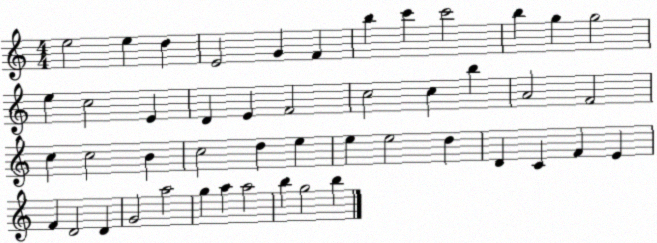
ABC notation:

X:1
T:
M:4/4
L:1/8
K:C
e4 e2 d2 | E4 G2 F2 | b2 c'2 c'4 | b2 g2 g4 |
e2 c4 E2 | D2 E2 F4 | c4 c2 b2 | A4 F4 |
c2 c4 B2 | c4 d2 e2 | e2 e4 d2 | D2 C2 F2 E2 |
F2 D4 D2 | G4 a4 | g2 a2 a4 | b2 g4 b2 |]